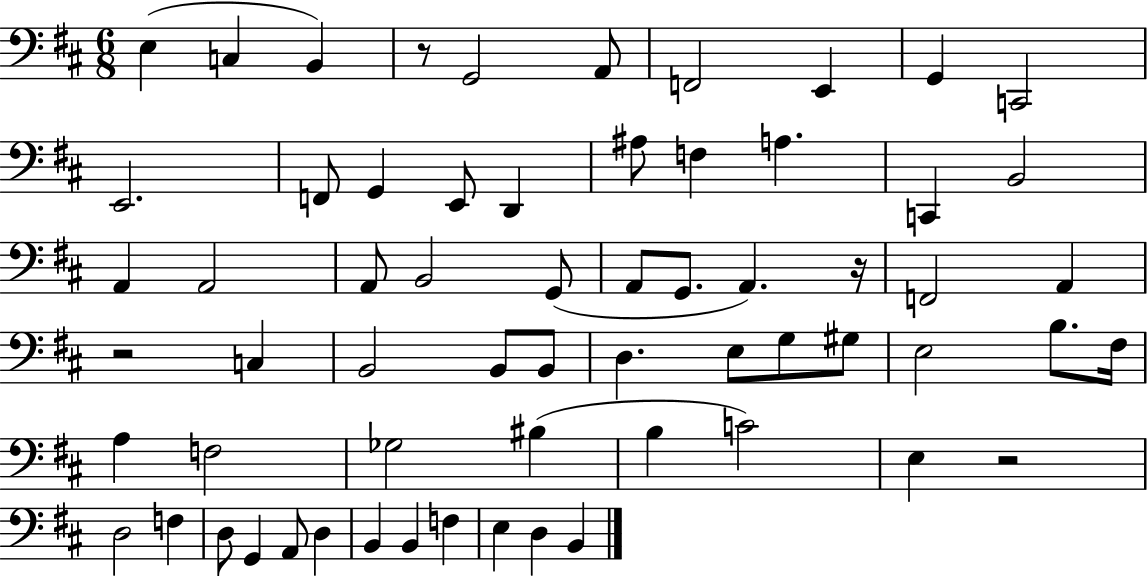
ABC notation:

X:1
T:
M:6/8
L:1/8
K:D clef=bass
(E,2 =C,2 B,,2) | z G,,4 A,, | =F,,4 E,,2 | G,,2 =C,,4 |
E,,6 | =F,, G,,2 E,, D,,2 | ^A, =F,2 =A,3 | =C,,2 B,,4 |
A,,2 A,,4 | A,, B,,4 (G,, | A,, G,,3/2 A,,3) z/2 | =F,,4 A,,2 |
z4 =C,2 | B,,4 B,, B,, | D,3 E, G, ^G, | E,4 B,3/2 F,/2 |
A,2 =F,4 | _G,4 (^B,2 | B,2 =C4) | E,2 z4 |
D,4 =F,2 | D, G,,2 A,, D,2 | B,,2 B,,2 =F,2 | E,2 D,2 B,,2 |]